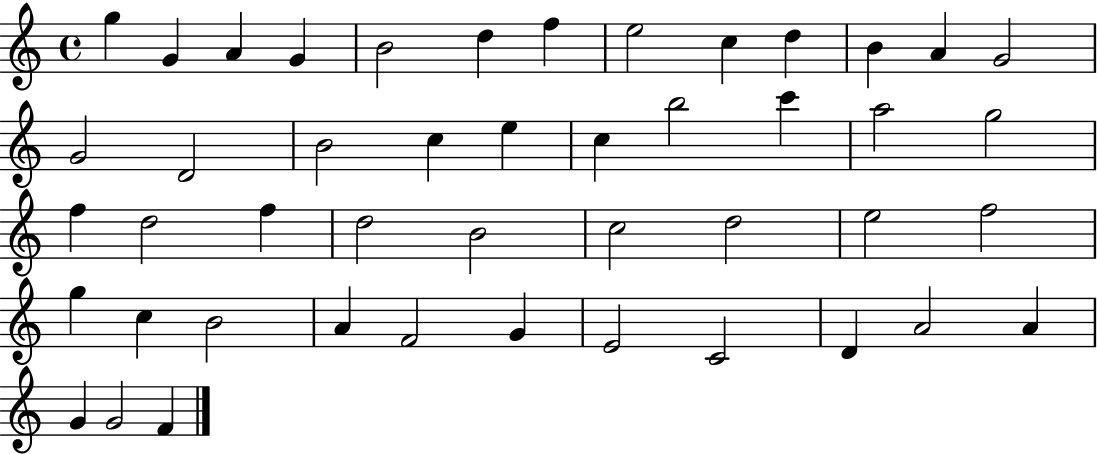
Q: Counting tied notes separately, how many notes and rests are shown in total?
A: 46